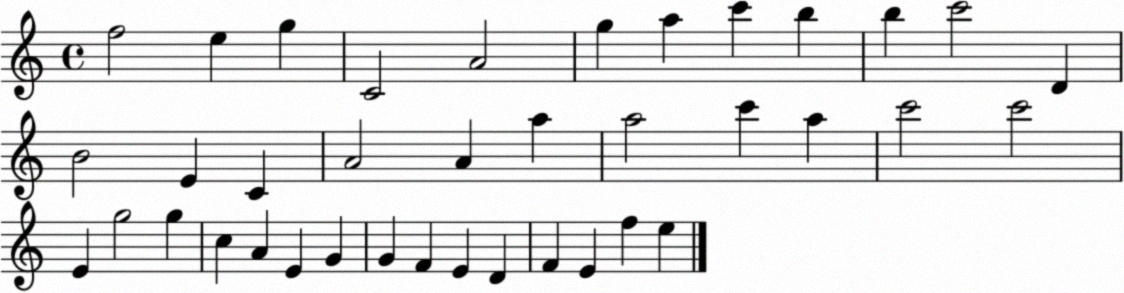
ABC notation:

X:1
T:
M:C
L:1/8
K:C
f4 e2 g2 | C4 A4 | g2 a2 c'2 b2 | b2 c'4 D2 |
B4 E2 C2 | A4 A2 a2 | a4 c'2 a2 | c'4 c'4 |
E2 g4 g2 | c2 A2 E2 G2 | G2 F2 E2 D2 | F2 E2 f2 e2 |]